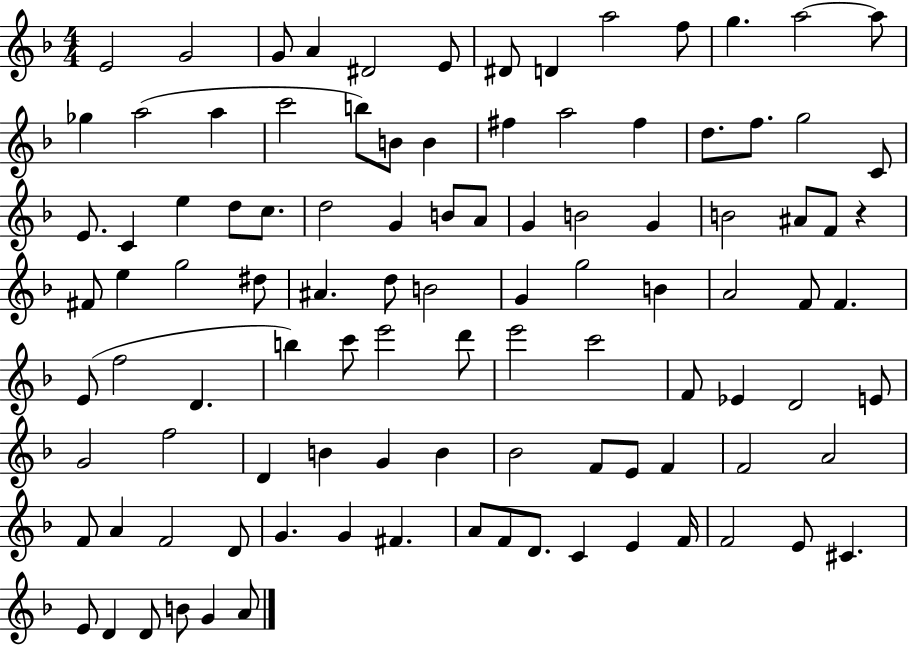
{
  \clef treble
  \numericTimeSignature
  \time 4/4
  \key f \major
  e'2 g'2 | g'8 a'4 dis'2 e'8 | dis'8 d'4 a''2 f''8 | g''4. a''2~ a''8 | \break ges''4 a''2( a''4 | c'''2 b''8) b'8 b'4 | fis''4 a''2 fis''4 | d''8. f''8. g''2 c'8 | \break e'8. c'4 e''4 d''8 c''8. | d''2 g'4 b'8 a'8 | g'4 b'2 g'4 | b'2 ais'8 f'8 r4 | \break fis'8 e''4 g''2 dis''8 | ais'4. d''8 b'2 | g'4 g''2 b'4 | a'2 f'8 f'4. | \break e'8( f''2 d'4. | b''4) c'''8 e'''2 d'''8 | e'''2 c'''2 | f'8 ees'4 d'2 e'8 | \break g'2 f''2 | d'4 b'4 g'4 b'4 | bes'2 f'8 e'8 f'4 | f'2 a'2 | \break f'8 a'4 f'2 d'8 | g'4. g'4 fis'4. | a'8 f'8 d'8. c'4 e'4 f'16 | f'2 e'8 cis'4. | \break e'8 d'4 d'8 b'8 g'4 a'8 | \bar "|."
}